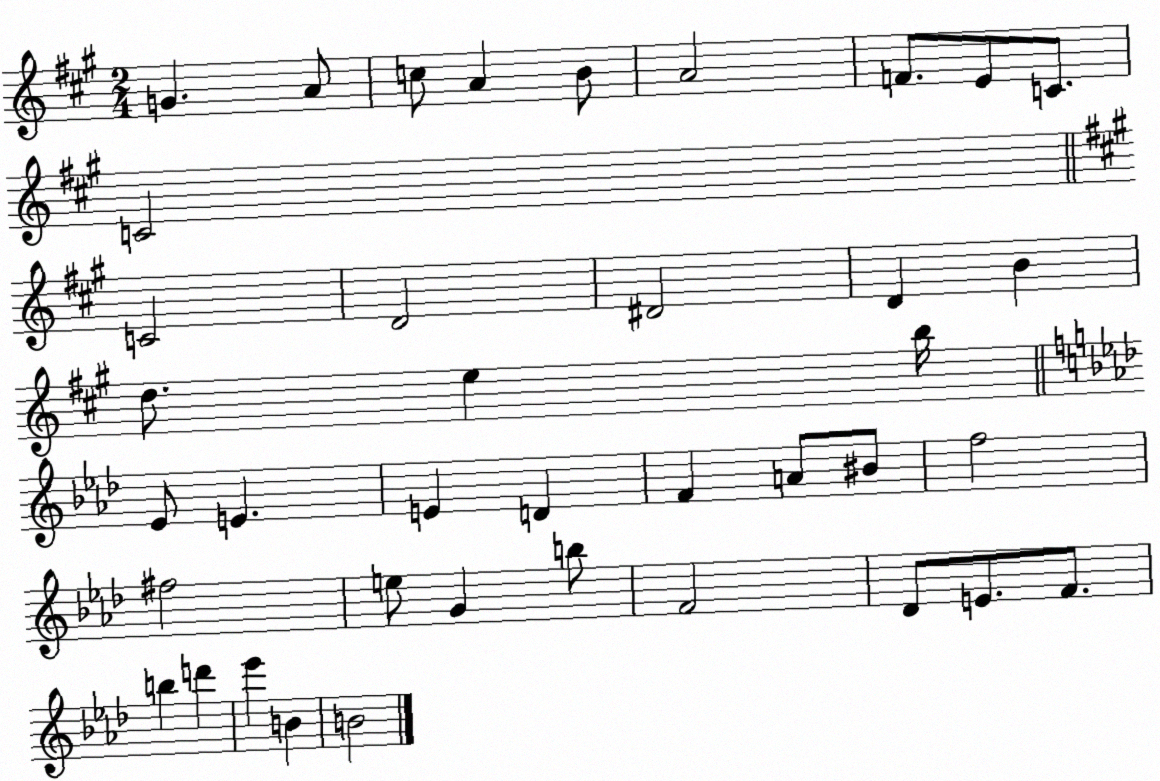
X:1
T:
M:2/4
L:1/8
K:A
=G3 A | =c A2 B | A4 | =F3/2 E =C3/2 |
=C4 ||
K:A
=C4 | D4 | ^D4 | D2 B2 |
d3/2 e2 b/2 ||
K:Ab
E =E3 | =E2 =D2 | F2 =A ^B | f4 |
^f4 | =e G2 =b | F4 | D =E3/2 F3/2 |
=b2 =d'2 | e'2 =B2 | =B4 |]